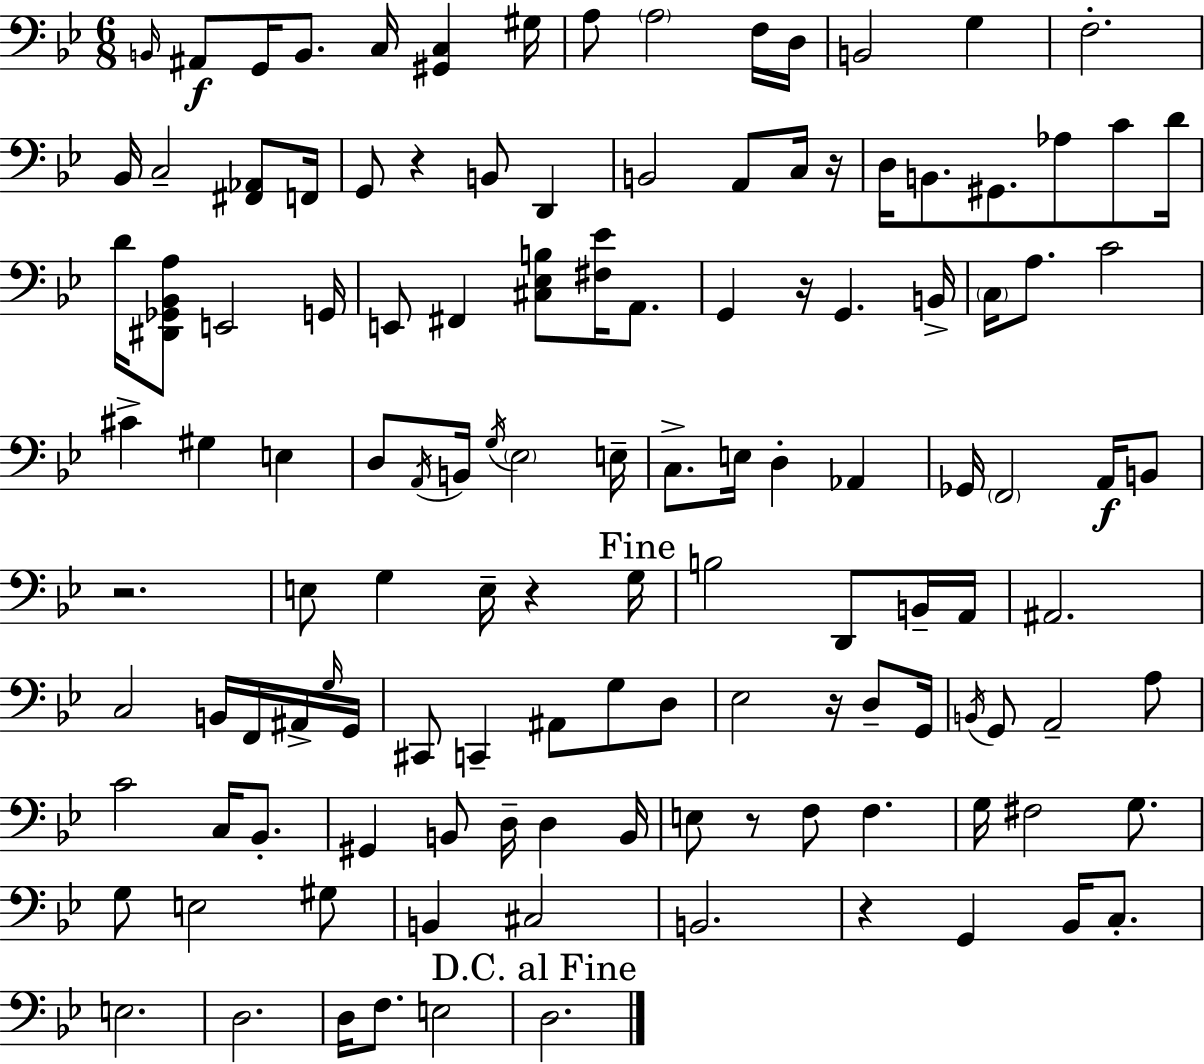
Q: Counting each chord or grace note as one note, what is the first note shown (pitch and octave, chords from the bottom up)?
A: B2